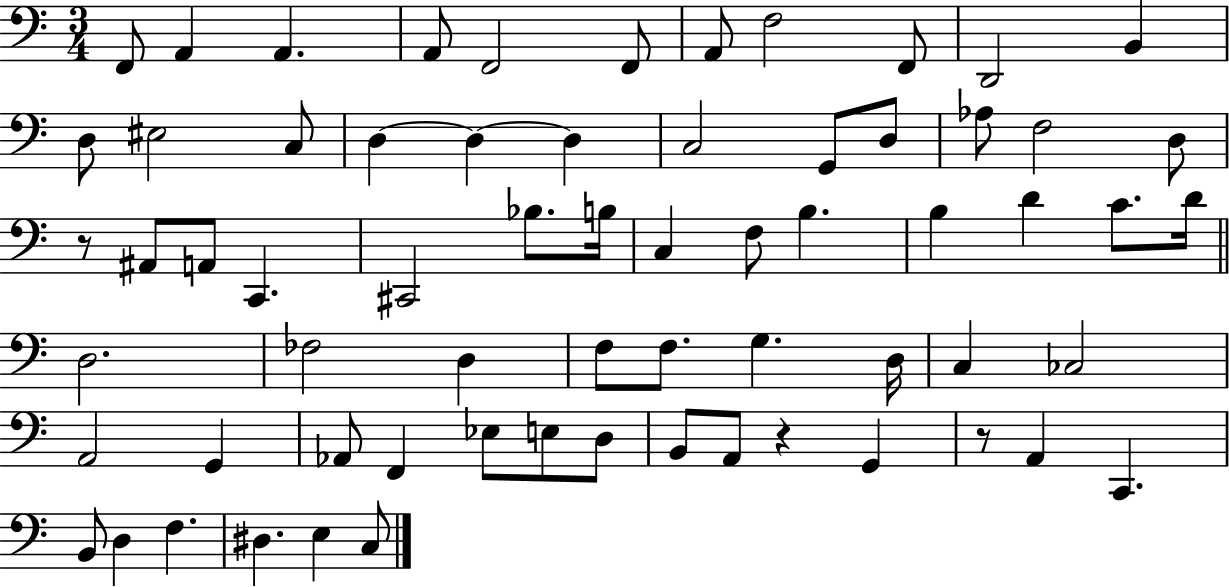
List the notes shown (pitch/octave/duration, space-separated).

F2/e A2/q A2/q. A2/e F2/h F2/e A2/e F3/h F2/e D2/h B2/q D3/e E#3/h C3/e D3/q D3/q D3/q C3/h G2/e D3/e Ab3/e F3/h D3/e R/e A#2/e A2/e C2/q. C#2/h Bb3/e. B3/s C3/q F3/e B3/q. B3/q D4/q C4/e. D4/s D3/h. Fb3/h D3/q F3/e F3/e. G3/q. D3/s C3/q Cb3/h A2/h G2/q Ab2/e F2/q Eb3/e E3/e D3/e B2/e A2/e R/q G2/q R/e A2/q C2/q. B2/e D3/q F3/q. D#3/q. E3/q C3/e